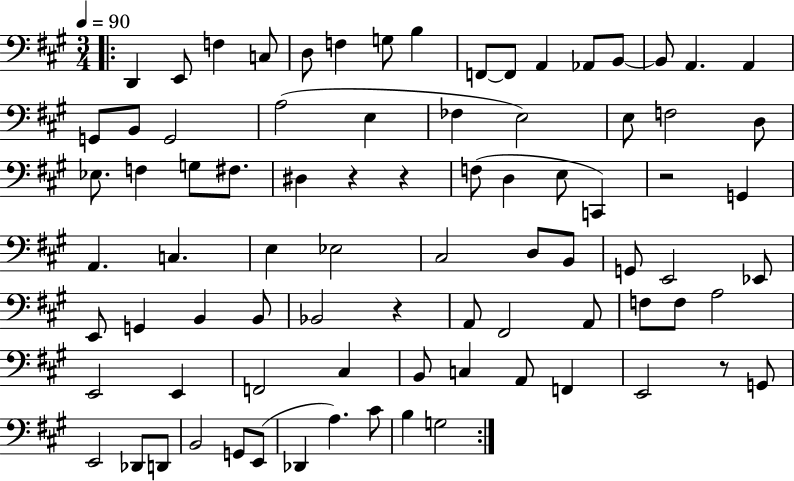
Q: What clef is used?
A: bass